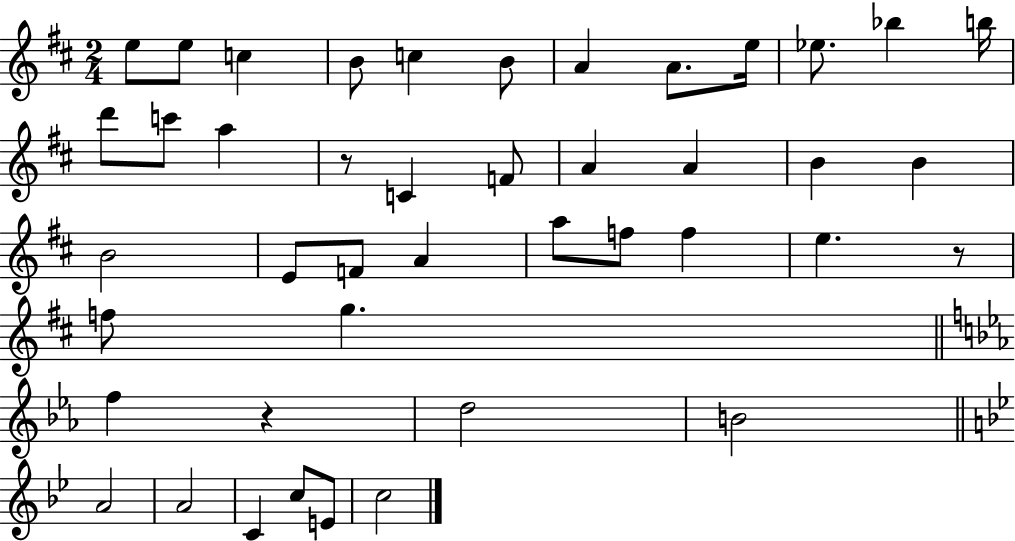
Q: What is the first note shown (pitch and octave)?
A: E5